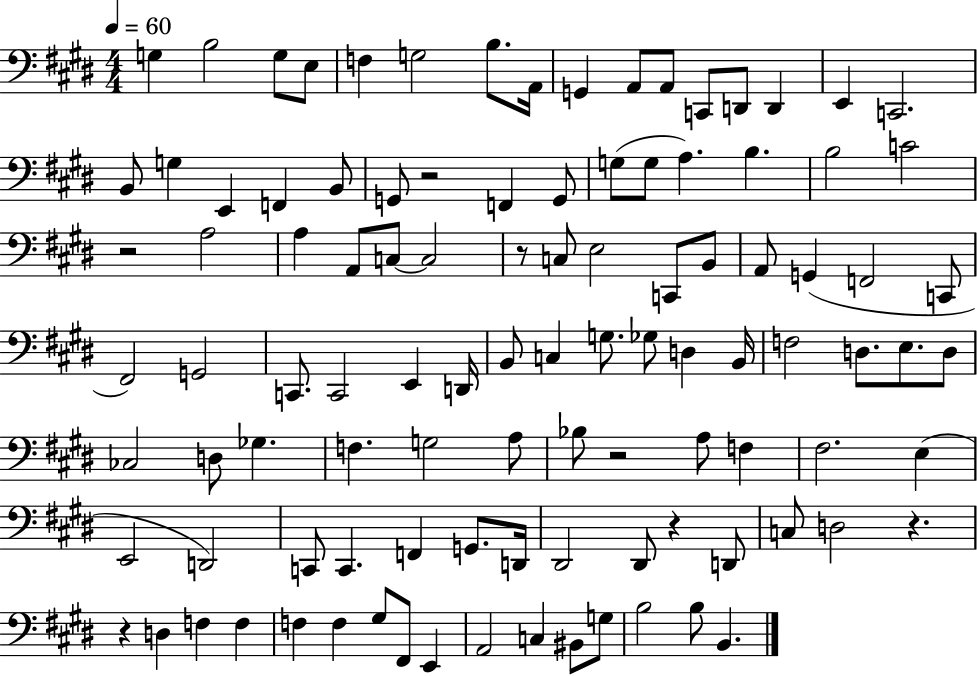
X:1
T:
M:4/4
L:1/8
Q:1/4=60
K:E clef=bass
=G,2 B,4 =G, E, | =F,2 =G,4 B,3/2 A,,/2 | =G,,2 A,, A,, =C,, =D,, =D,,2 | E,,2 =C,,6 |
B,, =G,2 E,,2 =F,,2 B,, | =G,, z4 =F,,2 =G,, | (=G, =G, A,3) B,3 | B,4 =C4 |
z4 A,4 | A,2 A,, =C,- =C,4 | z =C, E,4 =C,, B,, | A,, (=G,,2 =F,,4 =C,, |
F,,4) =G,,4 | =C,,3/2 =C,,4 E,,2 =D,,/2 | B,, =C,2 =G,3/2 _G, =D,2 B,,/2 | =F,4 =D,3/2 E,3/2 =D, |
_C,4 =D, _G,3 | =F,3 =G,4 A, | _B, z4 A, =F,2 | F,6 (E,2 |
E,,4 =D,,4) | =C,, =C,,3 =F,,2 =G,,3/2 =D,,/2 | D,,4 D,, z2 =D,, | =C, =D,4 z3 |
z2 =D,2 =F,2 =F,2 | =F,2 =F,2 G, ^F,, E,,2 | A,,4 =C,2 ^B,, =G, | B,4 B, B,,3 |]